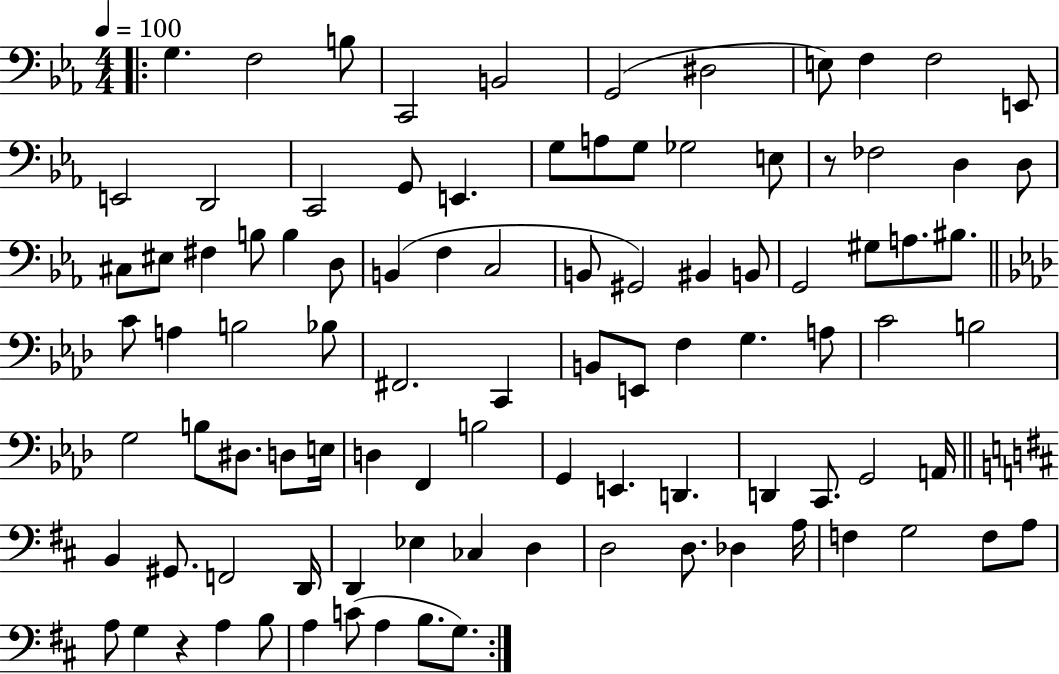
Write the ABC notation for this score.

X:1
T:
M:4/4
L:1/8
Q:1/4=100
K:Eb clef=bass
|: G,3 F,4 =B, | C,,4 =B,,4 | (G,,4 ^D,4 | =E,) F,2 F,4 =E,, |
=E,,4 D,,4 | C,,4 G,, =E,,3 | G, =A, G, _G,4 =E, | z _F,4 D,2 D, |
^C, ^E, ^F,2 =B, =B,2 D, | (=B,,2 F,2 C,4 | =B,, ^G,,4) ^B,,2 =B,, | G,,4 ^G, =A,3/2 ^B,3/2 ||
K:Ab clef=bass
C =A,2 =B,4 _B, | ^F,,6 C,,2 | =B,, =E,, F,2 G,3 =A, | C4 =B,4 |
G,4 =B, ^D,3/2 =D, =E,/2 | =D,2 F,,2 =B,4 | G,,2 =E,,3 =D,,3 | =D,,2 C,,3/2 G,,4 =A,,/2 ||
K:D clef=bass
B,,2 ^G,,3/2 =F,,4 D,,/2 | D,,2 _E,2 _C,2 D,2 | D,4 D,3/2 _D,2 A,/2 | =F,2 G,4 =F, A, |
A, G,2 z2 A,2 B, | A,2 (=C A,2 B,3/2 G,3/2) :|